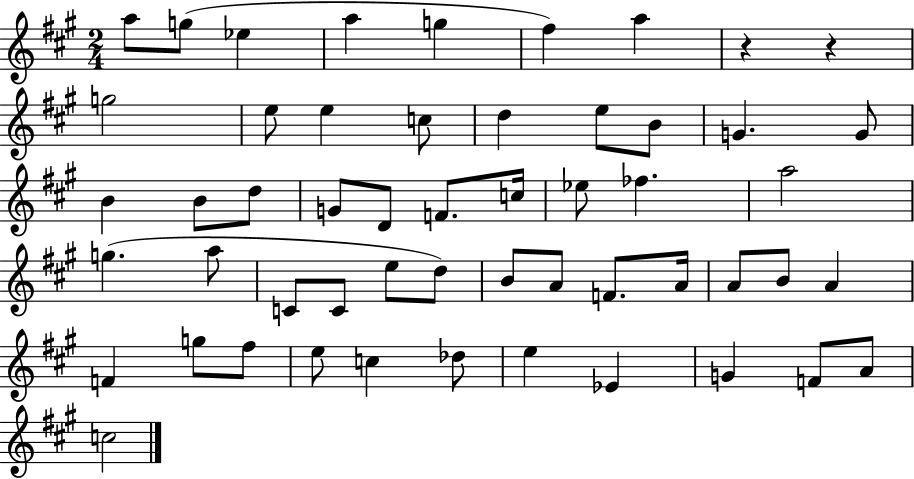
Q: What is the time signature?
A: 2/4